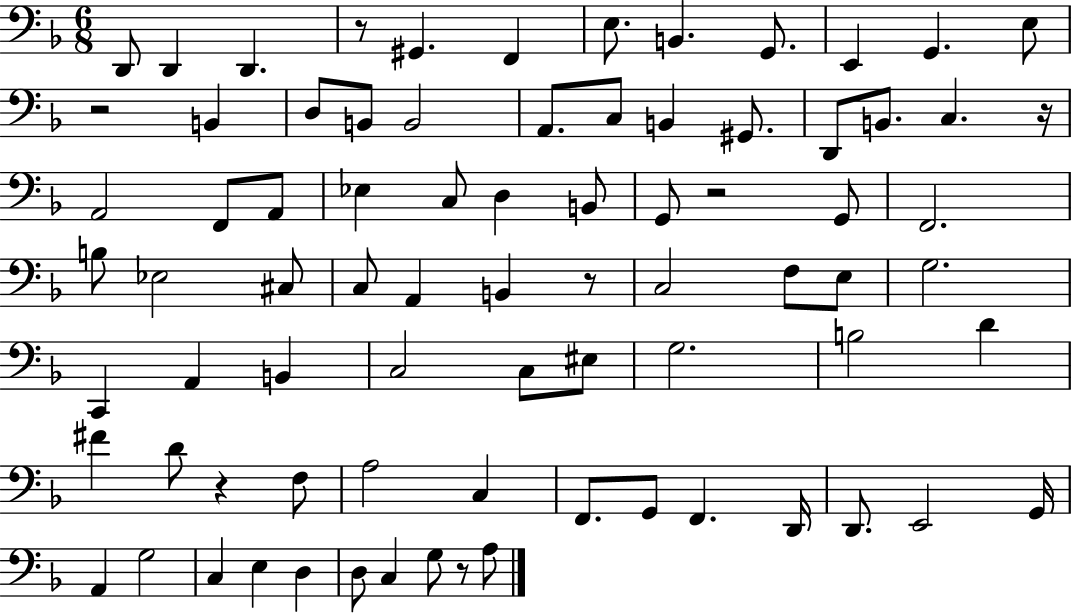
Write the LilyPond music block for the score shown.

{
  \clef bass
  \numericTimeSignature
  \time 6/8
  \key f \major
  d,8 d,4 d,4. | r8 gis,4. f,4 | e8. b,4. g,8. | e,4 g,4. e8 | \break r2 b,4 | d8 b,8 b,2 | a,8. c8 b,4 gis,8. | d,8 b,8. c4. r16 | \break a,2 f,8 a,8 | ees4 c8 d4 b,8 | g,8 r2 g,8 | f,2. | \break b8 ees2 cis8 | c8 a,4 b,4 r8 | c2 f8 e8 | g2. | \break c,4 a,4 b,4 | c2 c8 eis8 | g2. | b2 d'4 | \break fis'4 d'8 r4 f8 | a2 c4 | f,8. g,8 f,4. d,16 | d,8. e,2 g,16 | \break a,4 g2 | c4 e4 d4 | d8 c4 g8 r8 a8 | \bar "|."
}